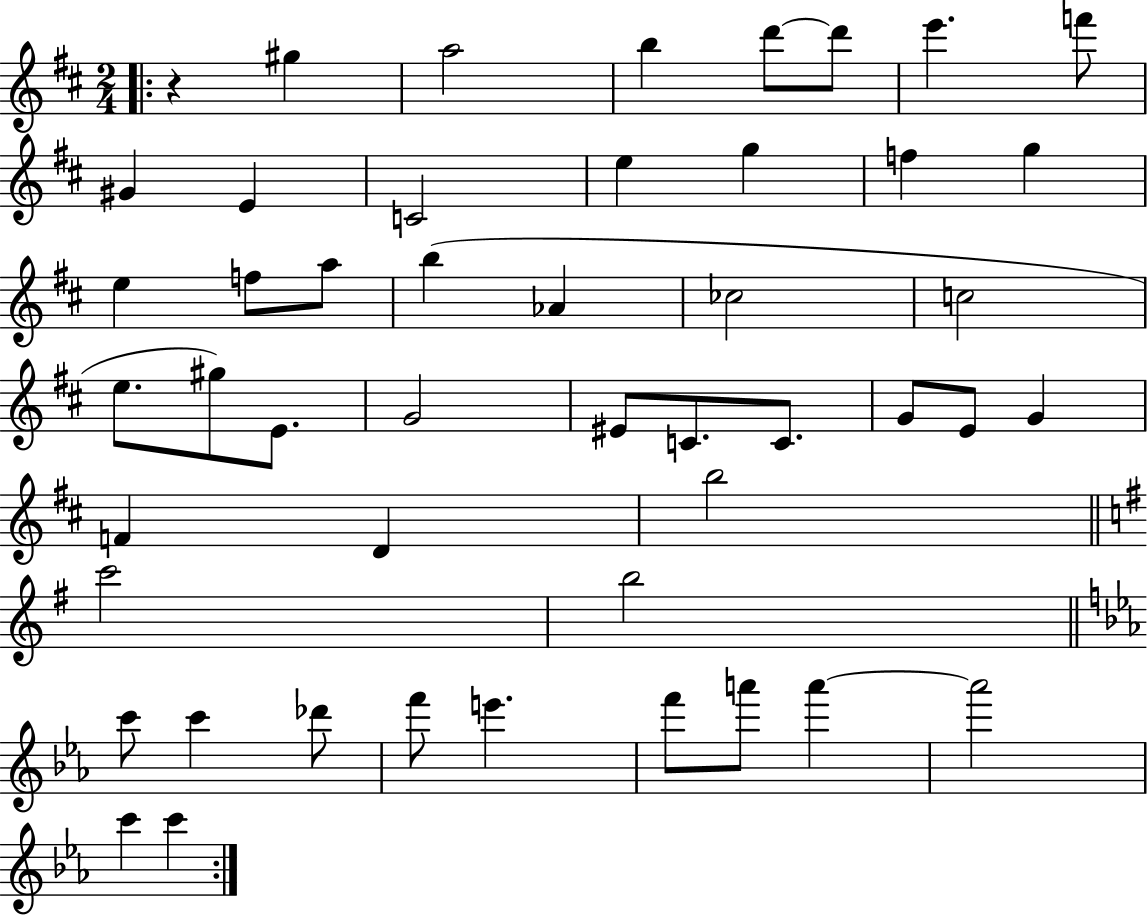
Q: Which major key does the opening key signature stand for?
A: D major